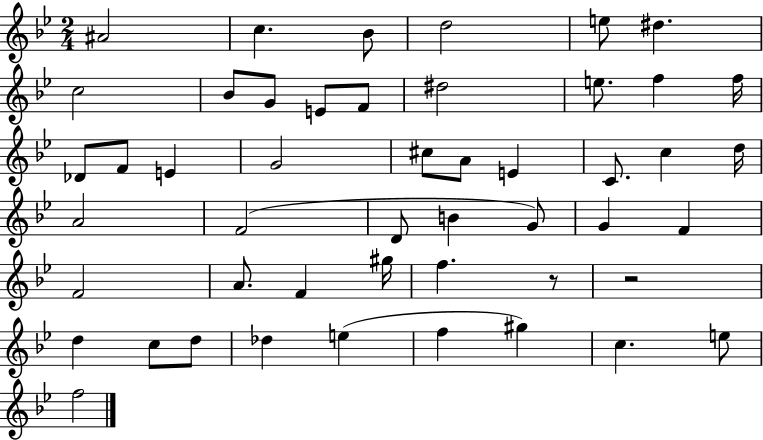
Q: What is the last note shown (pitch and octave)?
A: F5